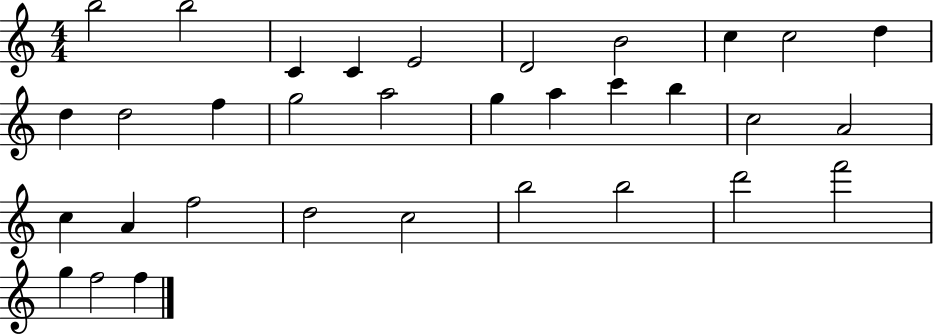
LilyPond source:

{
  \clef treble
  \numericTimeSignature
  \time 4/4
  \key c \major
  b''2 b''2 | c'4 c'4 e'2 | d'2 b'2 | c''4 c''2 d''4 | \break d''4 d''2 f''4 | g''2 a''2 | g''4 a''4 c'''4 b''4 | c''2 a'2 | \break c''4 a'4 f''2 | d''2 c''2 | b''2 b''2 | d'''2 f'''2 | \break g''4 f''2 f''4 | \bar "|."
}